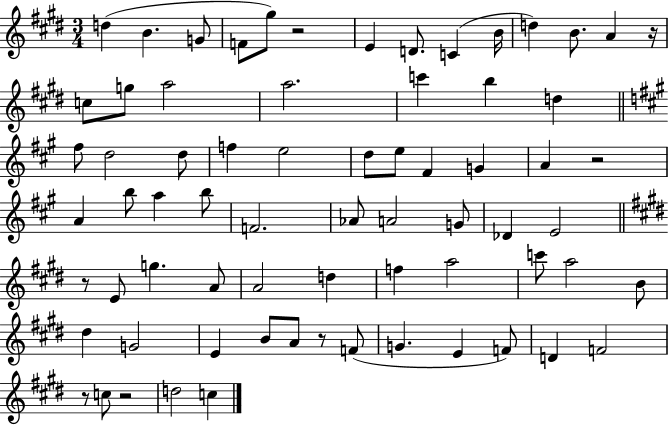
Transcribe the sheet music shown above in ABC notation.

X:1
T:
M:3/4
L:1/8
K:E
(=d2 B3 =G | =F g) z4 | E2 =D3/2 (=C2 B/2 | =d2) B3/2 A2 z/2 |
=c =g a4 | a6 | =c'2 b2 =d2 ||
K:A
f d4 d | =f2 e4 | d e F2 =G2 | A2 z4 |
A2 b a2 b | =F6 | _A =A4 =G | _D2 E4 ||
K:E
z E =g3 A | A4 =d2 | =f2 a4 | =c' a4 B |
d2 =G4 | E2 B A z (=F | =G3 E2 =F) | =D2 =F4 |
z =c z4 | =d4 =c2 |]